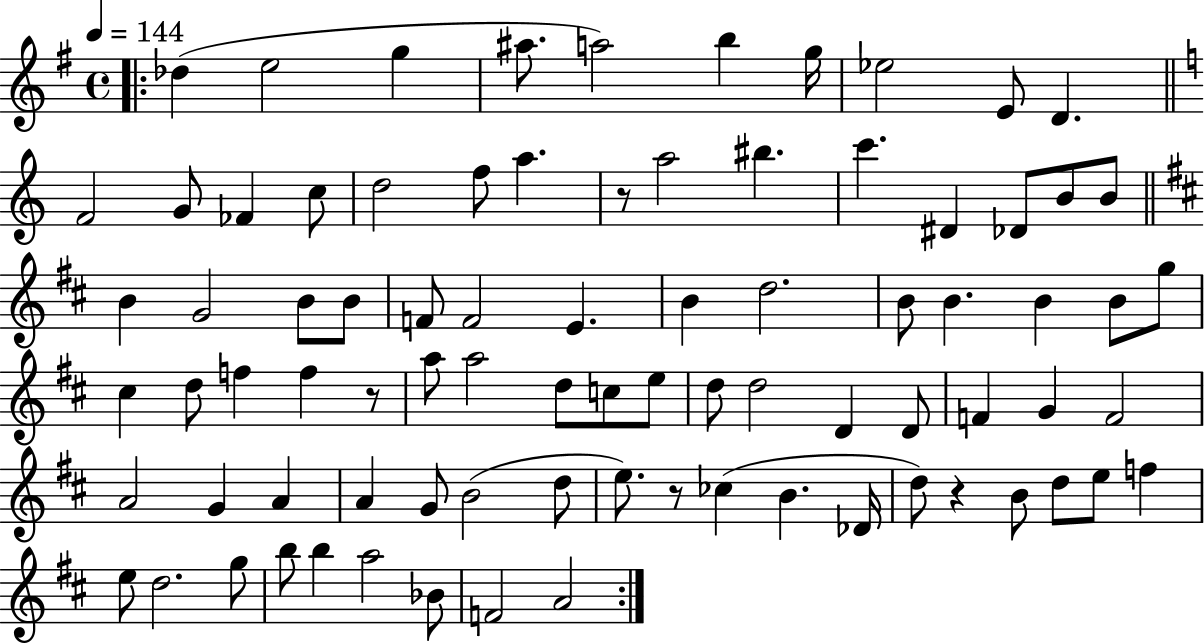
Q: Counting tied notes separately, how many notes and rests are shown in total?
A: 83